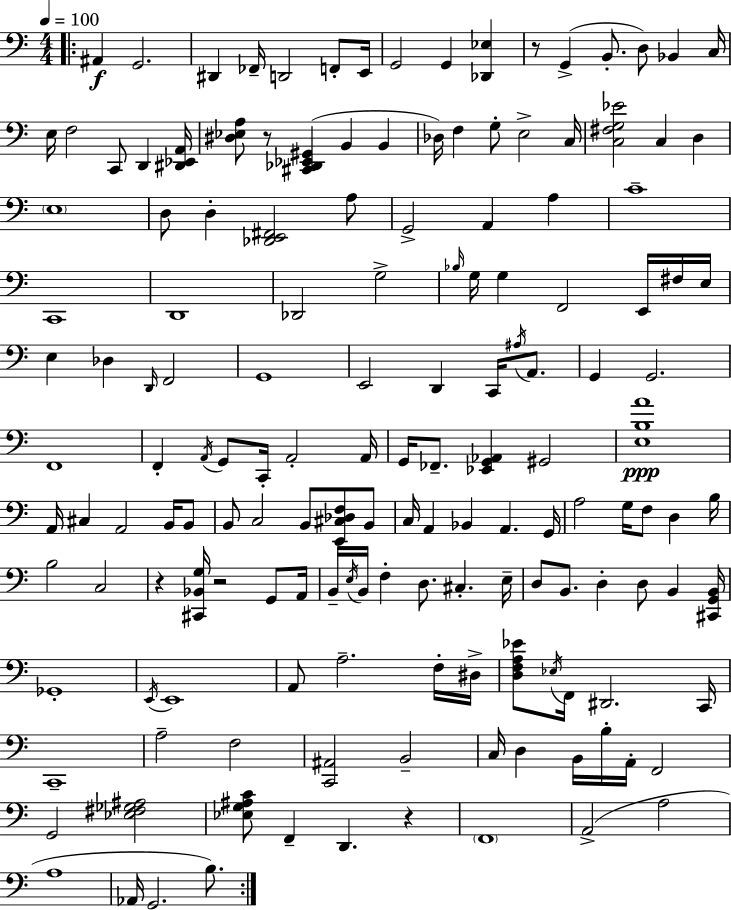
A#2/q G2/h. D#2/q Fb2/s D2/h F2/e E2/s G2/h G2/q [Db2,Eb3]/q R/e G2/q B2/e. D3/e Bb2/q C3/s E3/s F3/h C2/e D2/q [D#2,Eb2,A2]/s [D#3,Eb3,A3]/e R/e [C#2,Db2,Eb2,G#2]/q B2/q B2/q Db3/s F3/q G3/e E3/h C3/s [C3,F#3,G3,Eb4]/h C3/q D3/q E3/w D3/e D3/q [Db2,E2,F#2]/h A3/e G2/h A2/q A3/q C4/w C2/w D2/w Db2/h G3/h {Bb3/s} G3/s G3/q F2/h E2/s F#3/s E3/s E3/q Db3/q {D2/s} F2/h G2/w E2/h D2/q C2/s {A#3/s} A2/e. G2/q G2/h. F2/w F2/q {A2/s} G2/e C2/s A2/h A2/s G2/s Fb2/e. [Eb2,G2,Ab2]/q G#2/h [E3,B3,A4]/w A2/s C#3/q A2/h B2/s B2/e B2/e C3/h B2/e [E2,C#3,Db3,F3]/e B2/e C3/s A2/q Bb2/q A2/q. G2/s A3/h G3/s F3/e D3/q B3/s B3/h C3/h R/q [C#2,Bb2,G3]/s R/h G2/e A2/s B2/s {E3/s} B2/s F3/q D3/e. C#3/q. E3/s D3/e B2/e. D3/q D3/e B2/q [C#2,G2,B2]/s Gb2/w {E2/s} E2/w A2/e A3/h. F3/s D#3/s [D3,F3,A3,Eb4]/e {Eb3/s} F2/s D#2/h. C2/s C2/w A3/h F3/h [C2,A#2]/h B2/h C3/s D3/q B2/s B3/s A2/s F2/h G2/h [Eb3,F#3,Gb3,A#3]/h [Eb3,G3,A#3,C4]/e F2/q D2/q. R/q F2/w A2/h A3/h A3/w Ab2/s G2/h. B3/e.